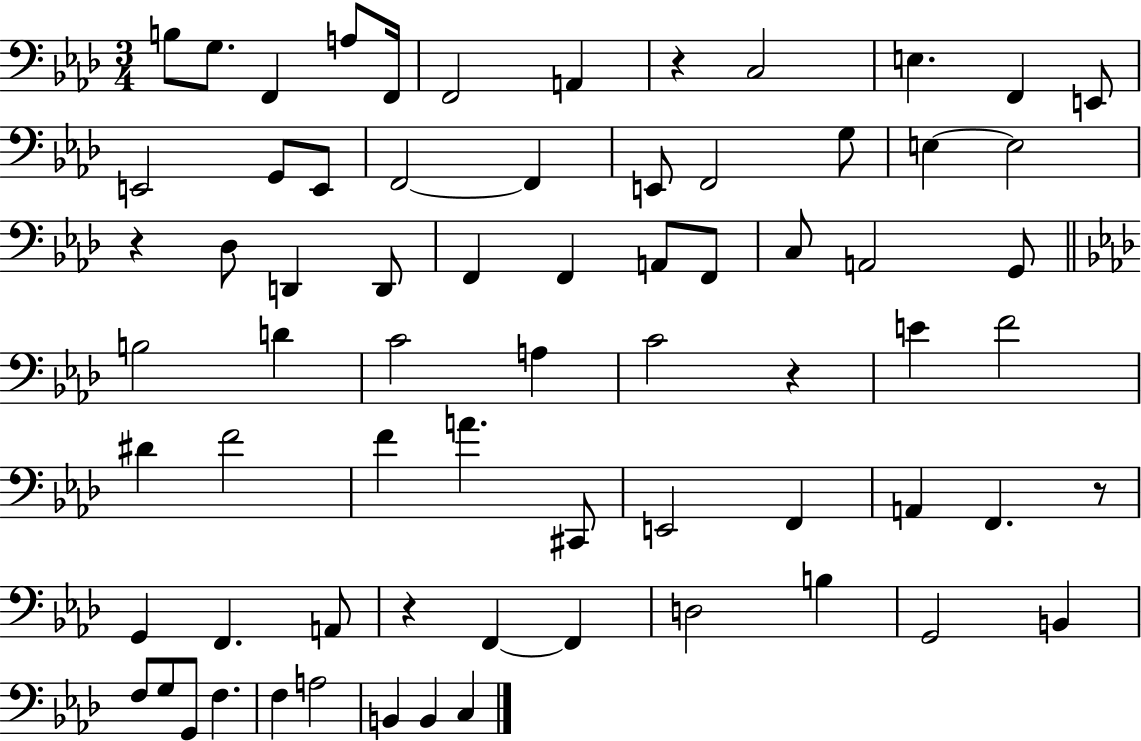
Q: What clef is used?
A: bass